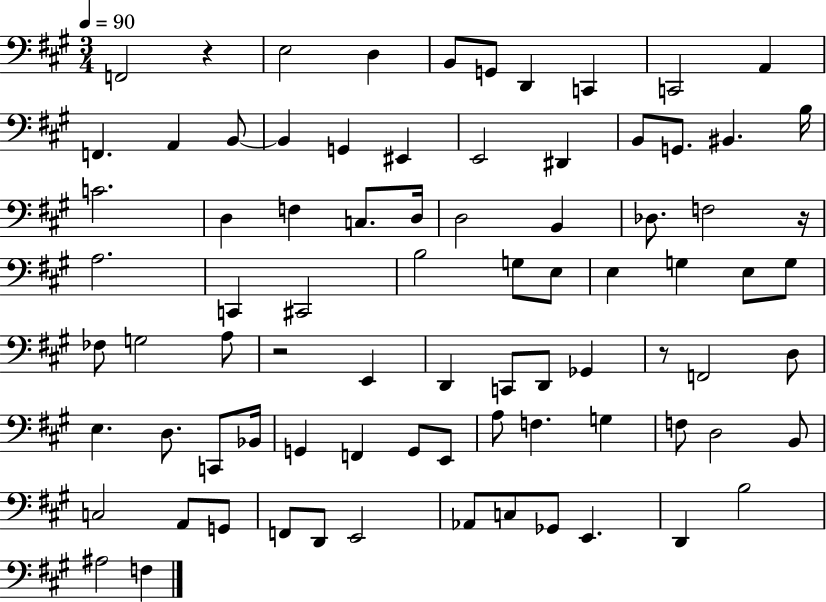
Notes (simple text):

F2/h R/q E3/h D3/q B2/e G2/e D2/q C2/q C2/h A2/q F2/q. A2/q B2/e B2/q G2/q E#2/q E2/h D#2/q B2/e G2/e. B#2/q. B3/s C4/h. D3/q F3/q C3/e. D3/s D3/h B2/q Db3/e. F3/h R/s A3/h. C2/q C#2/h B3/h G3/e E3/e E3/q G3/q E3/e G3/e Fb3/e G3/h A3/e R/h E2/q D2/q C2/e D2/e Gb2/q R/e F2/h D3/e E3/q. D3/e. C2/e Bb2/s G2/q F2/q G2/e E2/e A3/e F3/q. G3/q F3/e D3/h B2/e C3/h A2/e G2/e F2/e D2/e E2/h Ab2/e C3/e Gb2/e E2/q. D2/q B3/h A#3/h F3/q